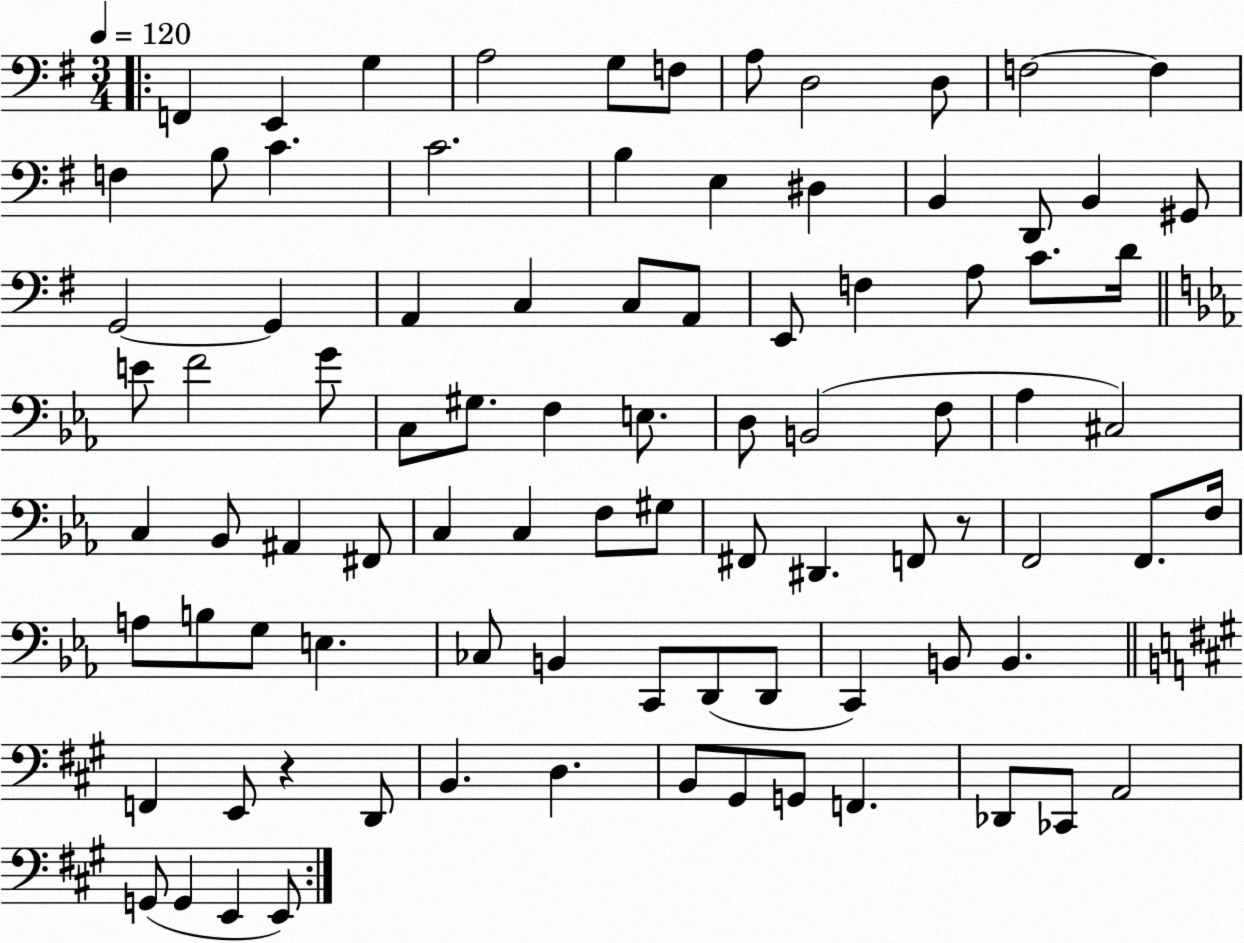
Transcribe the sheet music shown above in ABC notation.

X:1
T:
M:3/4
L:1/8
Q:1/4=120
K:G clef=bass
|: =F,,2 E,,2 G,2 | A,4 G, =F, | A, D,4 D, | =F,4- =F,2 |
=F,2 B, C3 | C6 | B,2 E,2 ^D,2 | B,,2 D,, B,,2 ^G,, |
G,,4- G,,2 | A,,2 C,2 C, A,, | E,, =F,2 A, C3/2 D/2 ||
K:Eb clef=bass
=E F4 G | C, ^G,3/2 F,2 =E,3/2 | D, (=B,,4 F, | A,2 ^C,4) |
C,2 B,, ^A,,2 ^F,, | C,2 C,2 F, ^G, | ^F,, ^D,,3 =F,, z | F,,4 F,,3/2 F,/2 |
=A, =B, G, =E,3 | _C, =B,,2 =C,, (D,, D,, | C,,2) =B,, =B,,3 ||
K:A clef=bass
=F,,2 E,, z2 D,, | B,,3 D,3 | B,, G,, =G,, =F,,3 | _D,, _C,, A,,4 |
(=G,, =G,,2 E,,2 E,,) :|